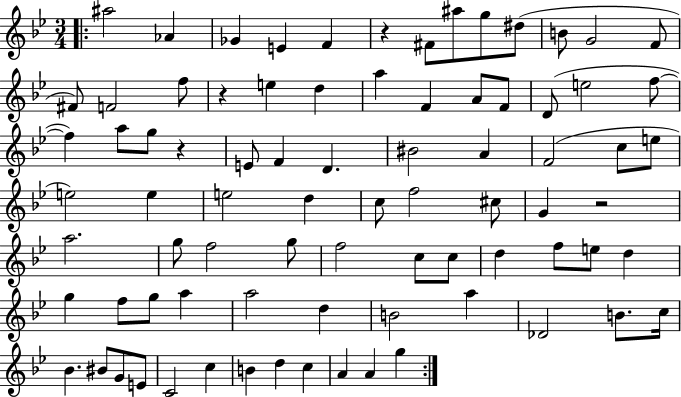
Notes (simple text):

A#5/h Ab4/q Gb4/q E4/q F4/q R/q F#4/e A#5/e G5/e D#5/e B4/e G4/h F4/e F#4/e F4/h F5/e R/q E5/q D5/q A5/q F4/q A4/e F4/e D4/e E5/h F5/e F5/q A5/e G5/e R/q E4/e F4/q D4/q. B#4/h A4/q F4/h C5/e E5/e E5/h E5/q E5/h D5/q C5/e F5/h C#5/e G4/q R/h A5/h. G5/e F5/h G5/e F5/h C5/e C5/e D5/q F5/e E5/e D5/q G5/q F5/e G5/e A5/q A5/h D5/q B4/h A5/q Db4/h B4/e. C5/s Bb4/q. B#4/e G4/e E4/e C4/h C5/q B4/q D5/q C5/q A4/q A4/q G5/q